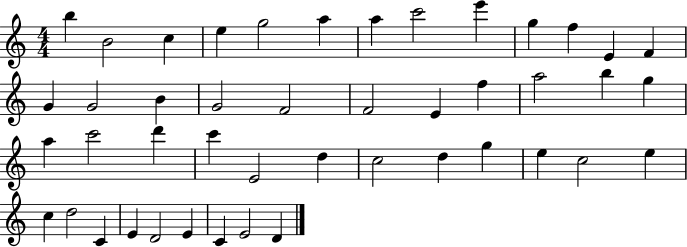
X:1
T:
M:4/4
L:1/8
K:C
b2 B4 c2 | e2 g4 a2 | a2 c'4 e'2 | g2 f2 E2 F2 |
G2 G4 B2 | G4 F4 | F4 E2 f2 | a4 b2 g2 |
a2 c'4 d'2 | c'2 E4 d2 | c4 d2 g2 | e2 c4 e2 |
c2 d4 C2 | E2 D4 E2 | C2 E4 D2 |]